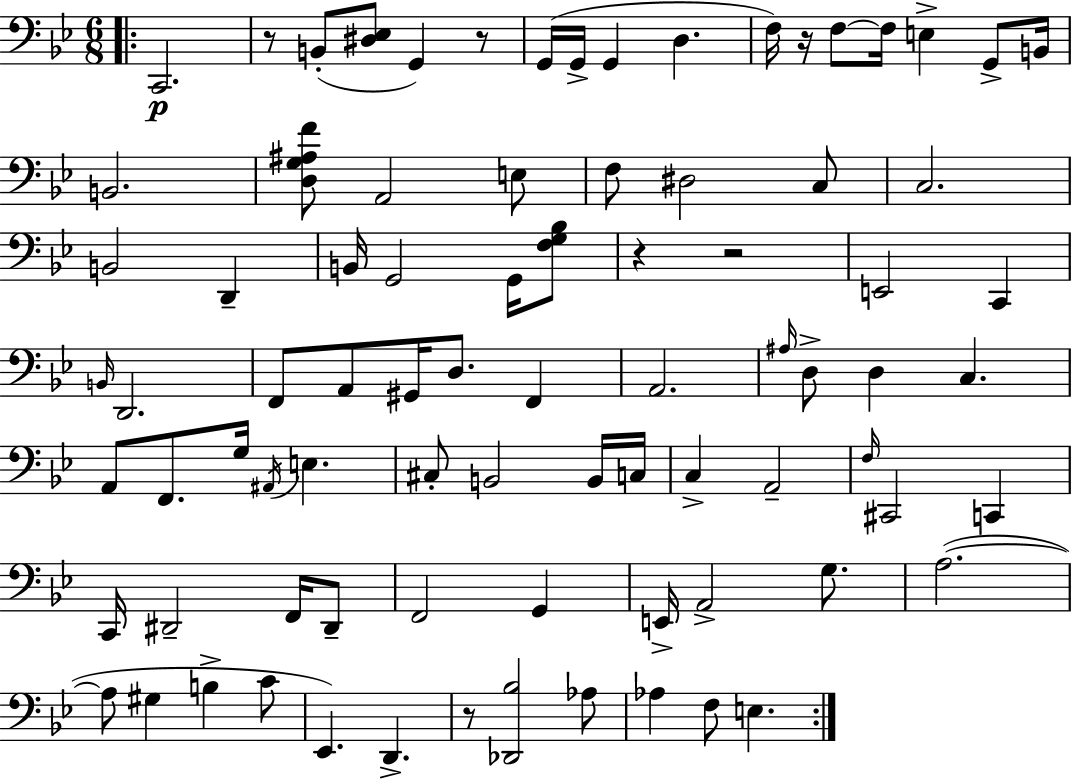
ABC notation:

X:1
T:
M:6/8
L:1/8
K:Gm clef=bass
|: !p!C,,6 | z (.=B,, [^D,E,] G,,2) z | (G,,/2 !accent!G,,/2 G,,2 D,3 | F,/2) z/2 F,- F,/2 !accent!=E,2 !accent!G,, =B,,/2 |
=B,,6 | [D,G,^A,F] =A,,4 =E, | F, ^D,4 C, | C,6 |
=B,,4 !tenuto!D,,2 | =B,,/2 G,,4 G,,/2 [F,G,_B,] | z2 z4 | =E,,4 C,,2 |
{=B,,/2} D,,6 | F,, A,, ^G,,/2 D,3/2 F,,2 | A,,6 | {^A,/2} !accent!D, D,2 C,3 |
A,, F,,3/2 G,/2 {/^A,,/2} =E,3 | .^C, =B,,4 =B,,/2 =C,/2 | !accent!C,2 !tenuto!A,,4 | {F,/2} ^C,,4 =C,,2 |
C,,/2 !tenuto!^D,,4 F,,/2 !tenuto!^D,, | F,,4 G,,2 | !accent!=E,,/2 !accent!A,,4 G,3/2 | (A,6- |
A, ^G,2 !accent!=B,2 C | E,,3) !accent!D,,3 | z [_D,,B,]4 _A, | _A,2 F, =E,3 :|